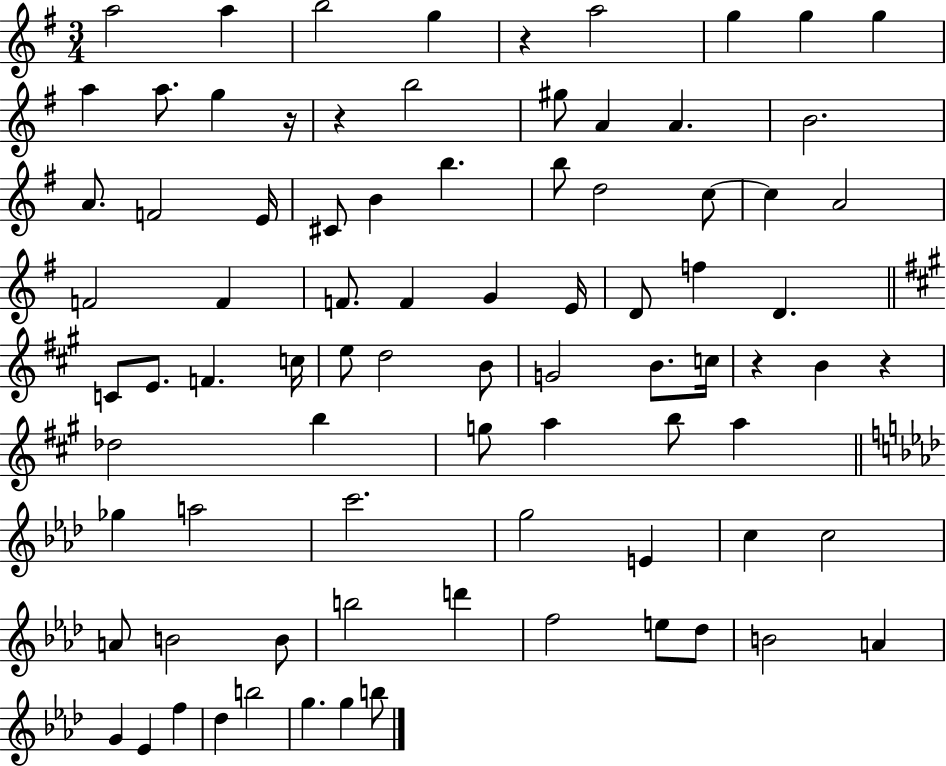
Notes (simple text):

A5/h A5/q B5/h G5/q R/q A5/h G5/q G5/q G5/q A5/q A5/e. G5/q R/s R/q B5/h G#5/e A4/q A4/q. B4/h. A4/e. F4/h E4/s C#4/e B4/q B5/q. B5/e D5/h C5/e C5/q A4/h F4/h F4/q F4/e. F4/q G4/q E4/s D4/e F5/q D4/q. C4/e E4/e. F4/q. C5/s E5/e D5/h B4/e G4/h B4/e. C5/s R/q B4/q R/q Db5/h B5/q G5/e A5/q B5/e A5/q Gb5/q A5/h C6/h. G5/h E4/q C5/q C5/h A4/e B4/h B4/e B5/h D6/q F5/h E5/e Db5/e B4/h A4/q G4/q Eb4/q F5/q Db5/q B5/h G5/q. G5/q B5/e